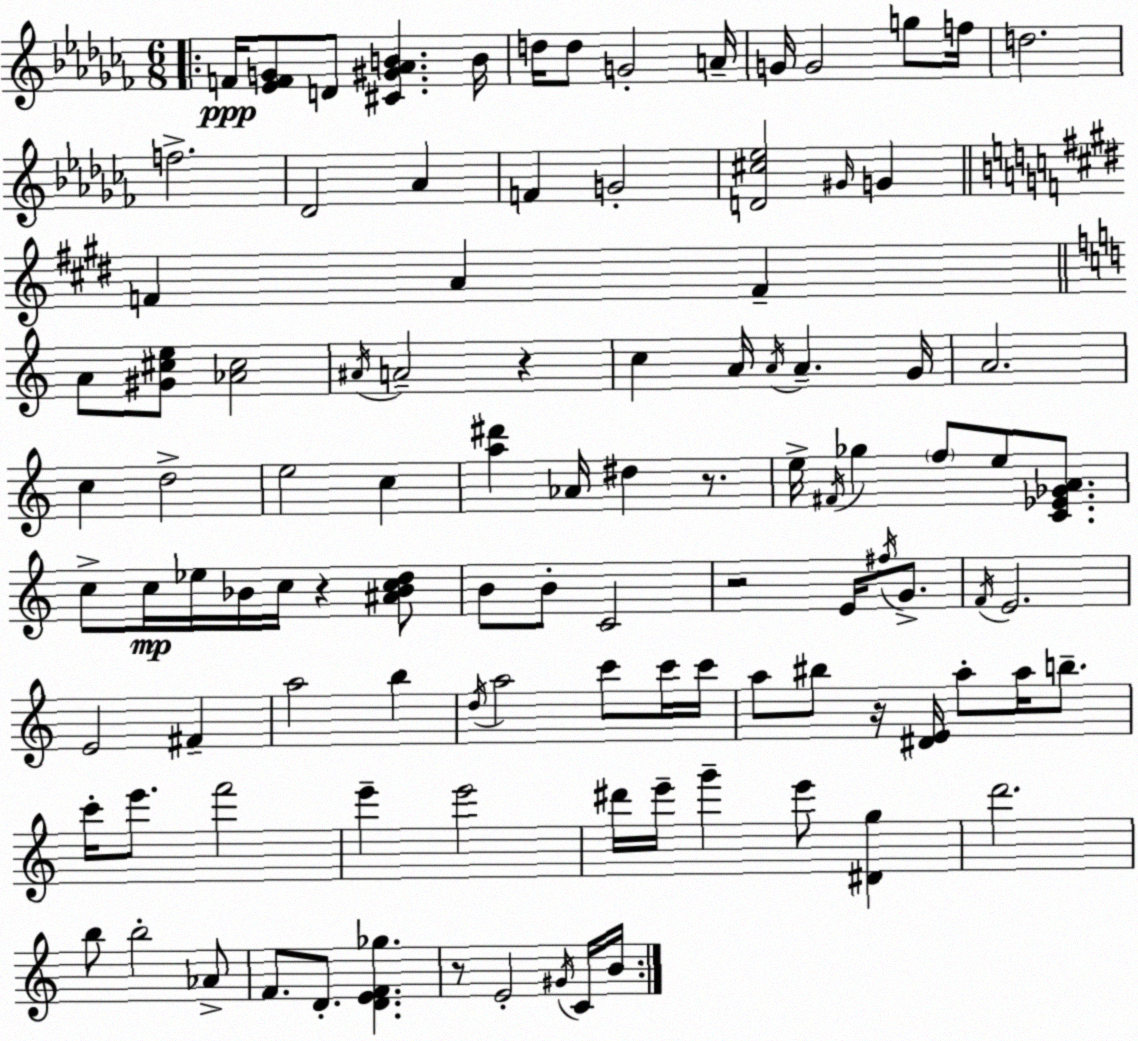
X:1
T:
M:6/8
L:1/8
K:Abm
|: !ppp!=F/2 [E=F=G] =D [^C^GA=B]3 =B/2 | =d/2 =d .=G4 !tenuto!=A/2 | =G/2 =G4 =g =f/2 | =d6 |
!accent!=f6 | D4 A2 | =F2 .=G4 | [=D^ce]4 {^G/2} =G2 ||
K:E
=F2 A2 !tenuto!=F2 ||
K:C
A [^G^ce] [_A^c]4 | {/^A/2} !tenuto!=A4 z2 | c2 A/2 {/A/2} !tenuto!A3 G/2 | A6 |
c2 !accent!d4 | e4 c2 | [a^d']2 _A/2 ^d2 z3/2 | !accent!e/2 {/^F/2} _g2 =f e [C_E_GA]3/2 |
!accent!c !mp!c/2 _e/2 _B/2 c/2 z2 [^A_Bcd] | B .B C4 | z4 E/2 {/^f/2} !accent!G3/2 | {/F/2} E6 |
E4 !tenuto!^F2 | a4 b2 | {/d/2} a4 c' c'/2 c'/2 | a ^b z/2 [^DE]/2 .a a/2 !tenuto!=b3/2 |
.c'/2 e'3/2 f'4 | !tenuto!e'2 e'4 | ^d'/2 !tenuto!e'/2 !tenuto!g'2 e' [^Dg]2 | d'6 |
b .b4 !accent!_A | F3/2 .D3/2 [DEF_g]3 | z .E4 {/^G/2} C/2 B/2 :|